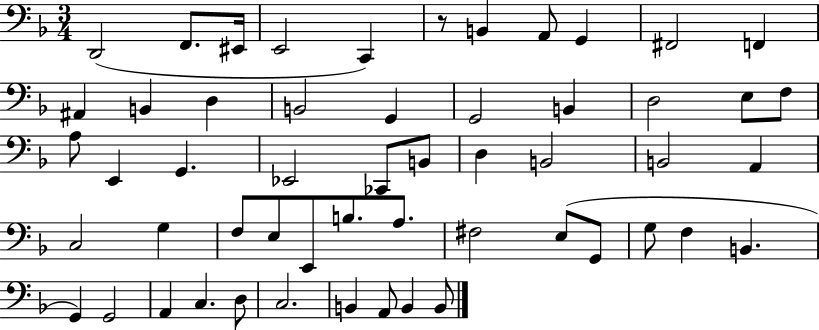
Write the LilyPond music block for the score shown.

{
  \clef bass
  \numericTimeSignature
  \time 3/4
  \key f \major
  d,2( f,8. eis,16 | e,2 c,4) | r8 b,4 a,8 g,4 | fis,2 f,4 | \break ais,4 b,4 d4 | b,2 g,4 | g,2 b,4 | d2 e8 f8 | \break a8 e,4 g,4. | ees,2 ces,8 b,8 | d4 b,2 | b,2 a,4 | \break c2 g4 | f8 e8 e,8 b8. a8. | fis2 e8( g,8 | g8 f4 b,4. | \break g,4) g,2 | a,4 c4. d8 | c2. | b,4 a,8 b,4 b,8 | \break \bar "|."
}